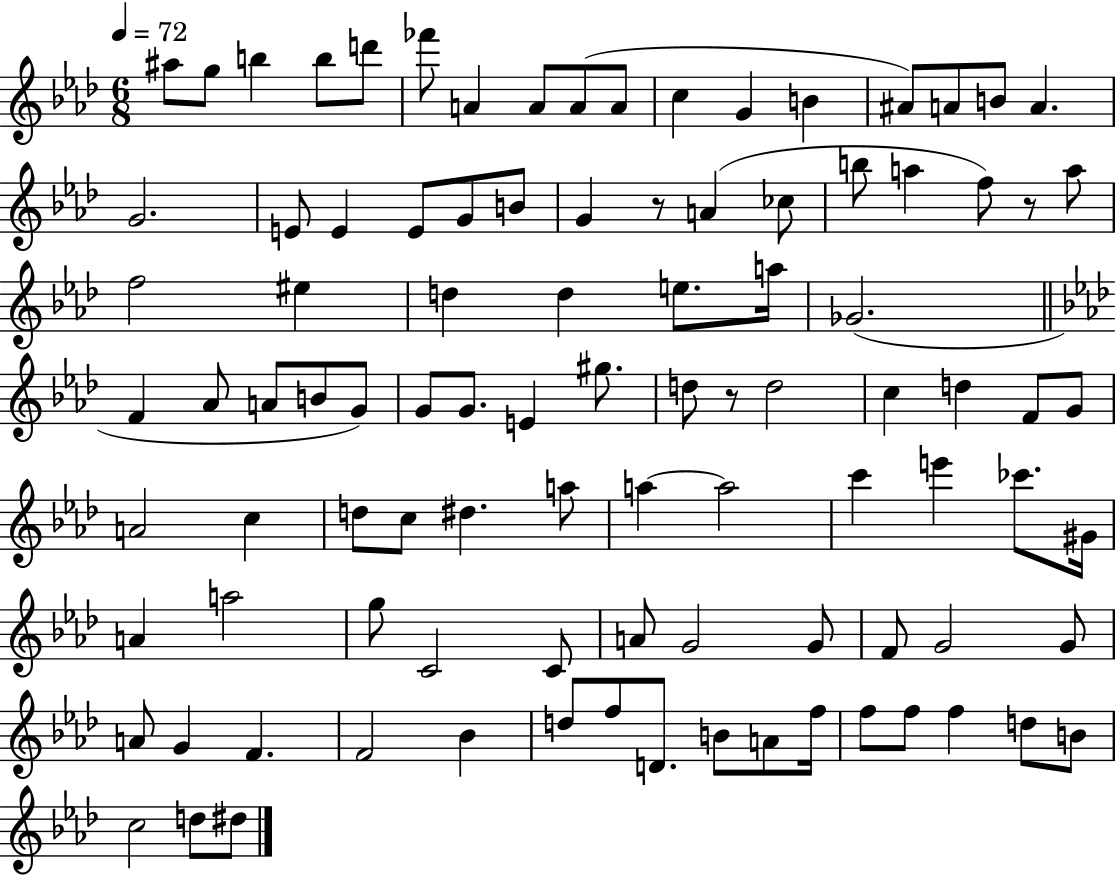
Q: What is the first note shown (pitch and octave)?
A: A#5